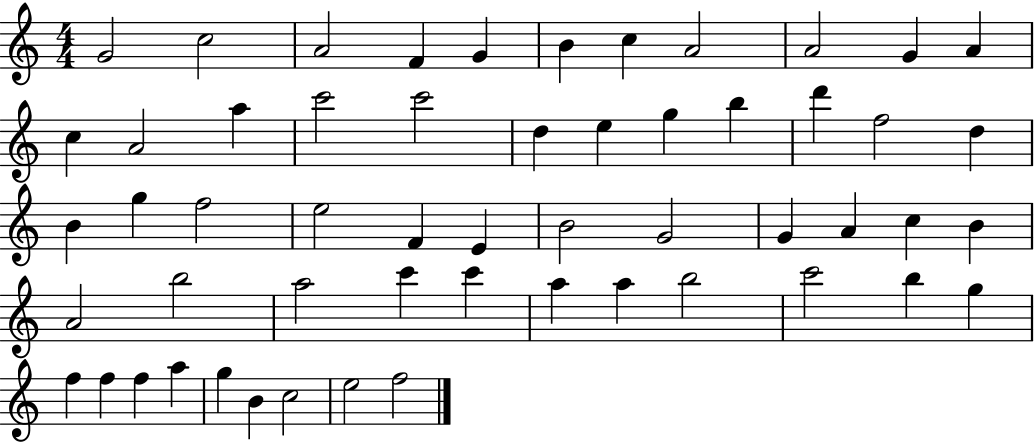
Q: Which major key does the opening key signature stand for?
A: C major